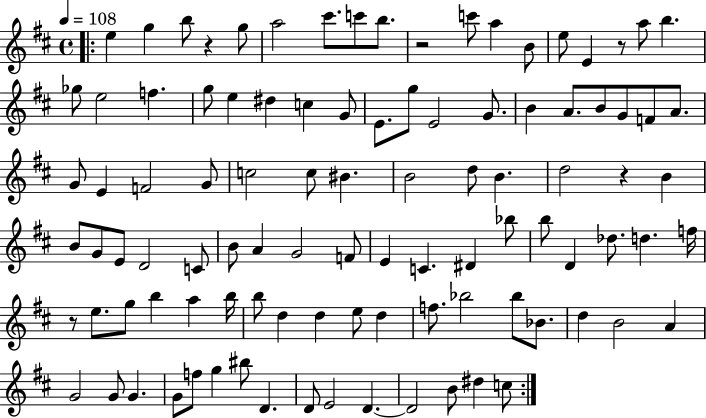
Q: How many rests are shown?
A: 5